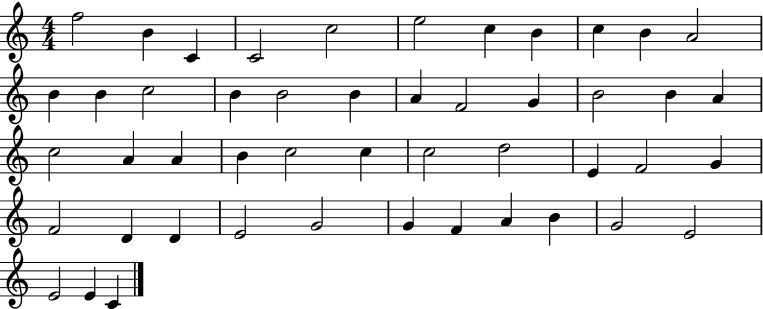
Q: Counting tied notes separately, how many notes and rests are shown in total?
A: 48